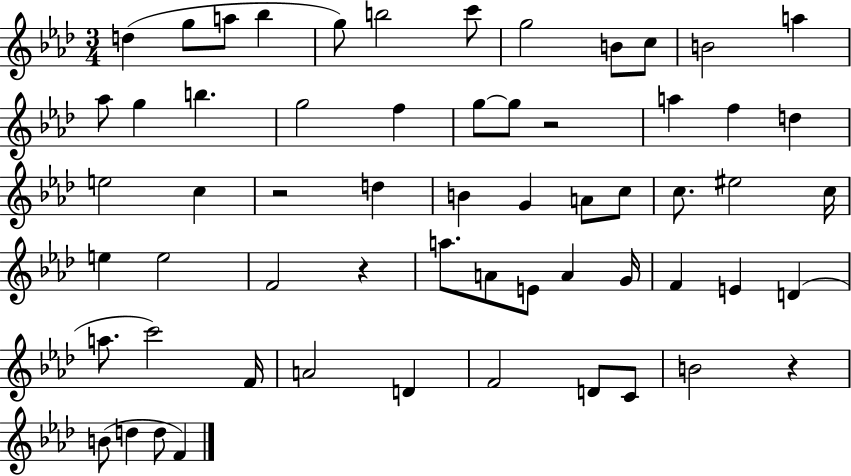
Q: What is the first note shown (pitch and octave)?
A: D5